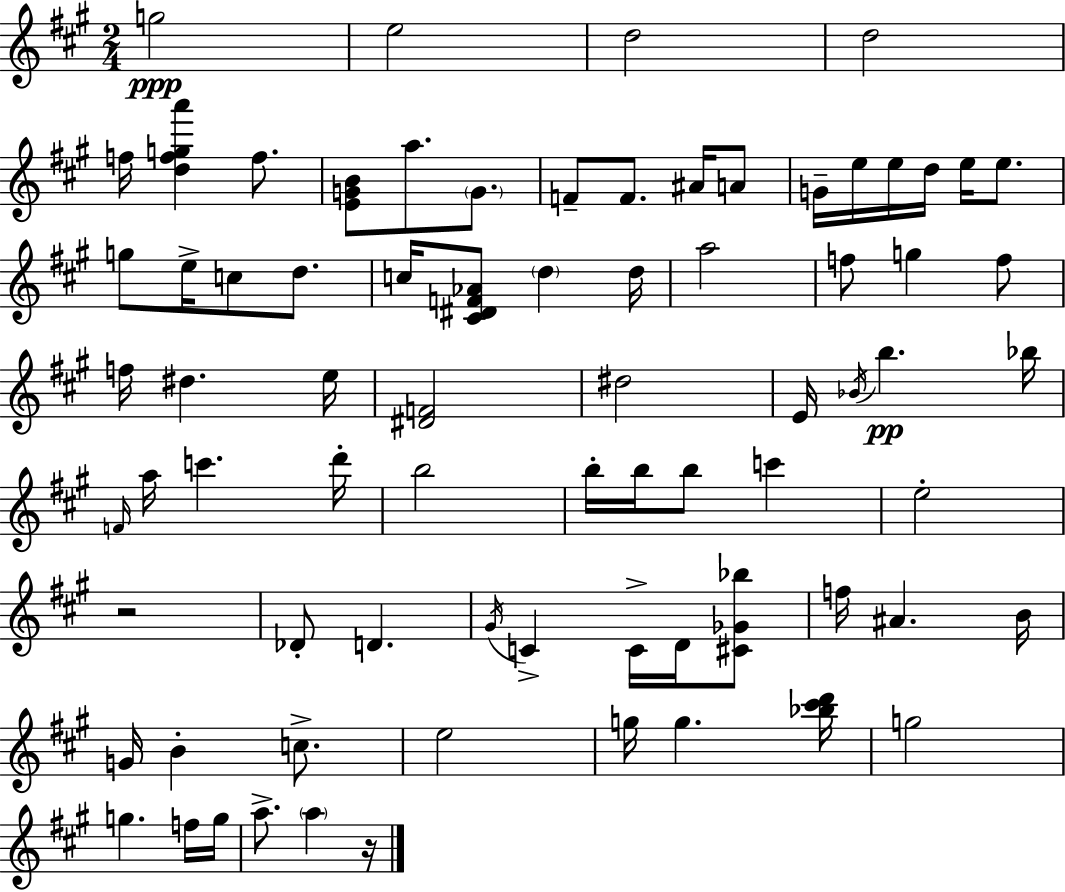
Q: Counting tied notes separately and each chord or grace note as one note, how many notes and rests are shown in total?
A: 76